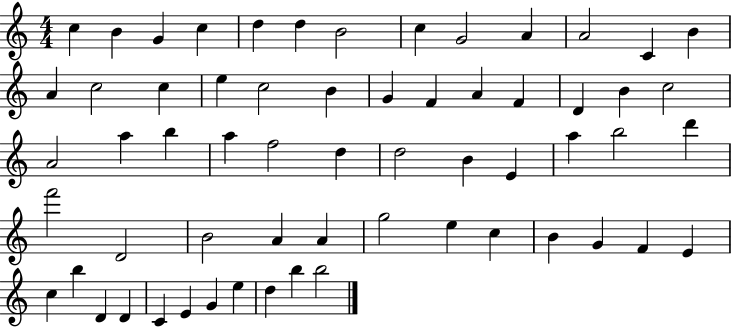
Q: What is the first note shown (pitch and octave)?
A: C5